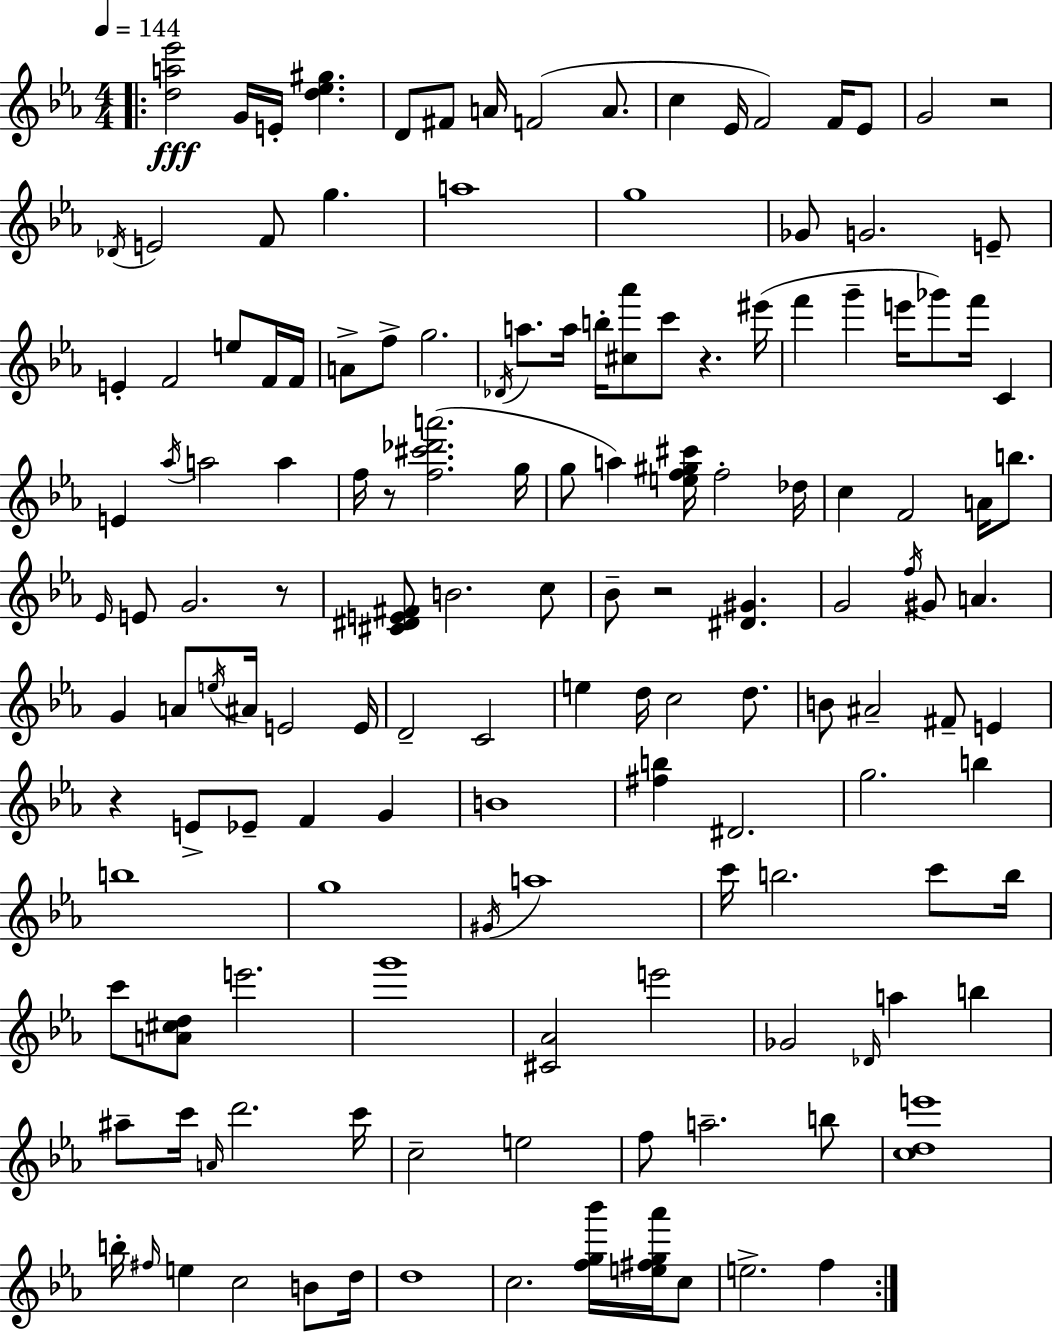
X:1
T:
M:4/4
L:1/8
Q:1/4=144
K:Cm
|: !fff![d=ae']4 G/2 .=E/2 [d_e^g]3 | D ^F =A/2 (=F4 =A3/2 | c2 E/2 F4) F/2 E | G4 z4 |
{/_D/2} =E4 F g3 | =a8 | g8 | _G =G6 !tenuto!=E |
.=E2 F4 =e F/2 F/2 | !accent!=A !accent!f g6 | {/_D/2} =a3/2 =a/2 .=b/2 [^c_a'] =c' z3 (^e'/2 | f'2 !tenuto!g'2 =e'/2 _g') f'/2 C2 |
=E2 {/a/2} =a4 =a2 | f/2 z ([f^c'_d'=a']6 g/2 | g =a2) [=ef^g^c']/2 .f4 _d/2 | c2 F4 =A/2 =b3/2 |
{E/2} =E G6 z | [^C^D=E^F] =B6 =c | !tenuto!B z4 [^D^G]3 | G4 {/f/2} ^G =A3 |
G2 =A {/=e/2} ^A/2 =E4 =E/2 | !tenuto!D4 C4 | =e2 d/2 c4 d3/2 | =B !tenuto!^A4 !tenuto!^F =E2 |
z2 !accent!=E !tenuto!_E F2 G2 | =B8 | [^f=b]2 ^D6 | g6 =b2 |
=b8 | g8 | {/^G/2} =a8 | c'/2 =b6 c' =b/2 |
c' [=A^cd] =e'6 | g'8 | [^CA]4 =e'4 | _G4 {_D/2} =a2 =b2 |
!tenuto!^a c'/2 {=A/2} d'6 c'/2 | !tenuto!c4 =e4 | f !tenuto!=a6 =b | [cd=e']8 |
.=b/2 {^f/2} =e2 c4 =B d/2 | d8 | c6 [fgb']/2 [=e^fga']/2 c | !accent!=e6 f2 :|